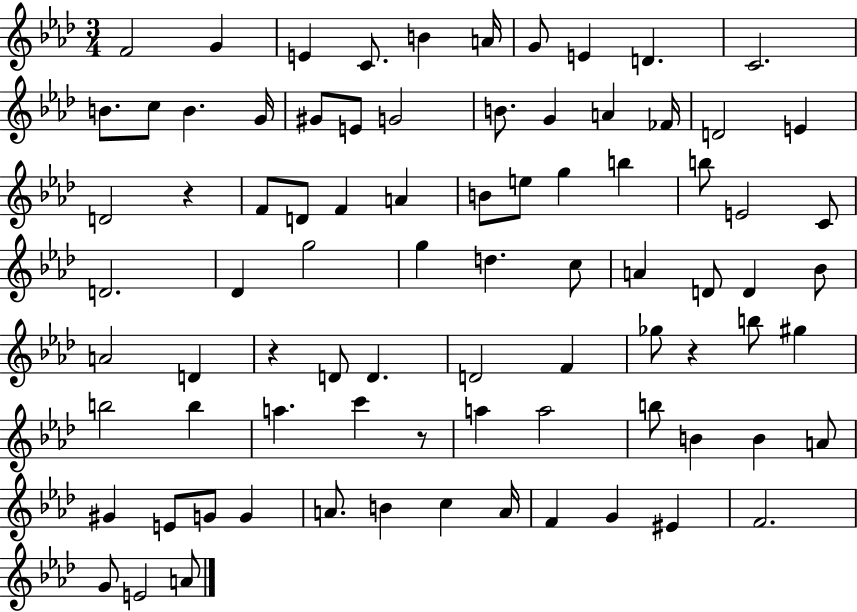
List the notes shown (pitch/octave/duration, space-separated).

F4/h G4/q E4/q C4/e. B4/q A4/s G4/e E4/q D4/q. C4/h. B4/e. C5/e B4/q. G4/s G#4/e E4/e G4/h B4/e. G4/q A4/q Fb4/s D4/h E4/q D4/h R/q F4/e D4/e F4/q A4/q B4/e E5/e G5/q B5/q B5/e E4/h C4/e D4/h. Db4/q G5/h G5/q D5/q. C5/e A4/q D4/e D4/q Bb4/e A4/h D4/q R/q D4/e D4/q. D4/h F4/q Gb5/e R/q B5/e G#5/q B5/h B5/q A5/q. C6/q R/e A5/q A5/h B5/e B4/q B4/q A4/e G#4/q E4/e G4/e G4/q A4/e. B4/q C5/q A4/s F4/q G4/q E#4/q F4/h. G4/e E4/h A4/e